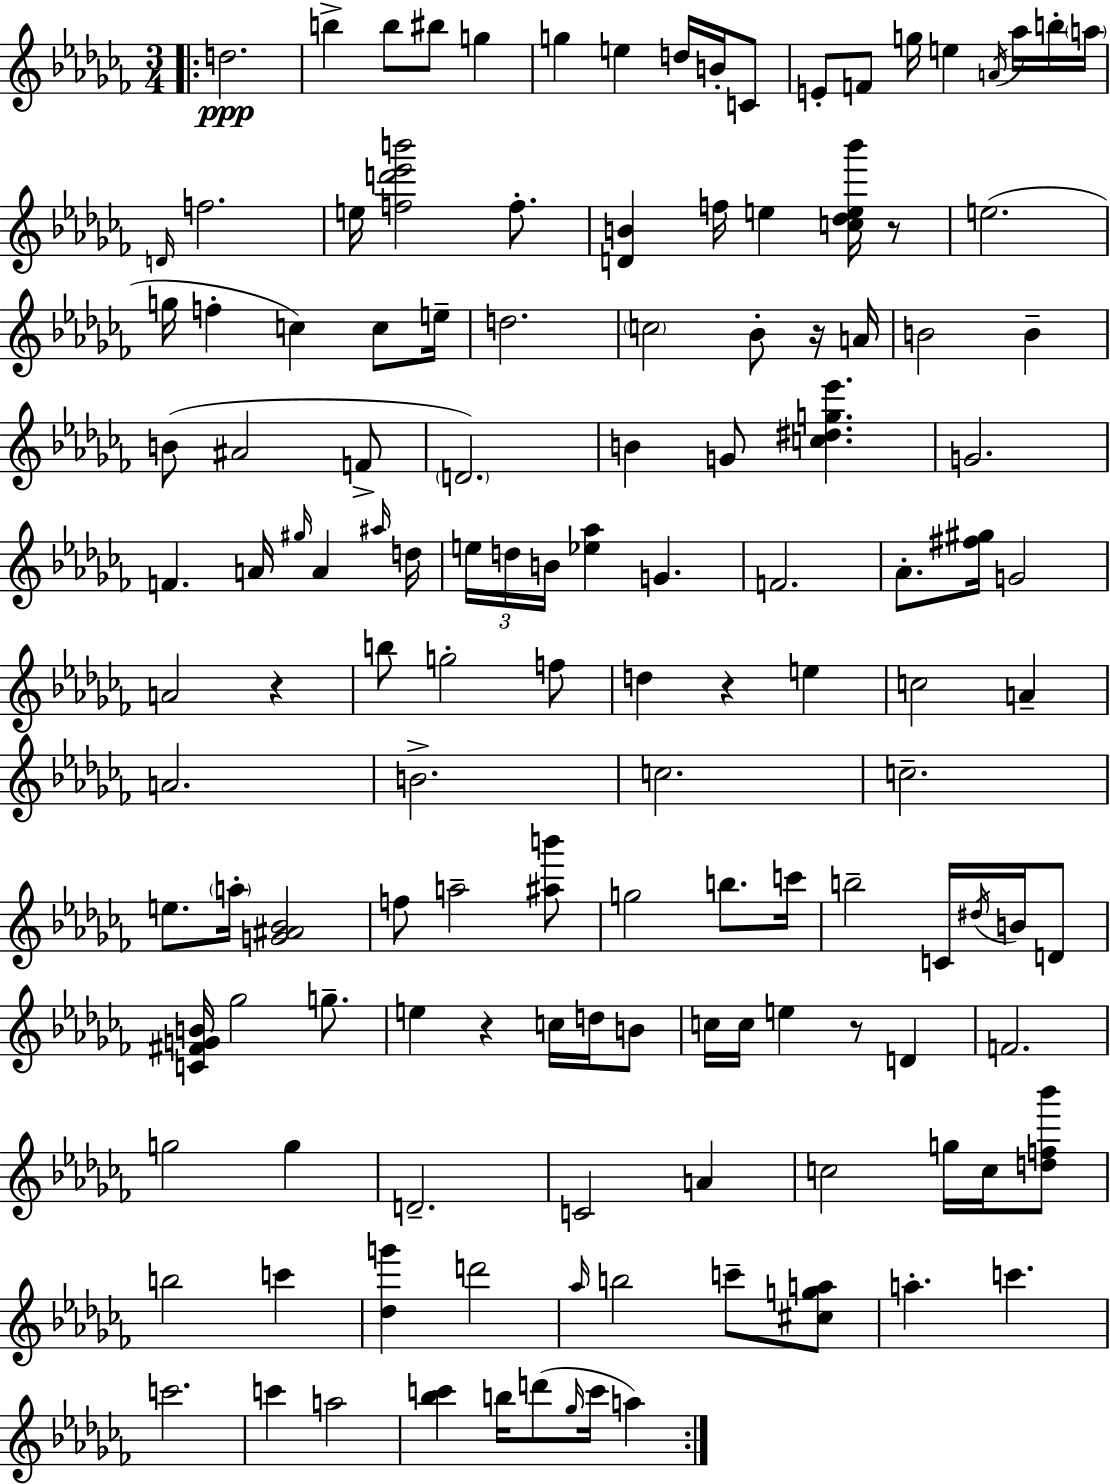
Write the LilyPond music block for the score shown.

{
  \clef treble
  \numericTimeSignature
  \time 3/4
  \key aes \minor
  \repeat volta 2 { \bar ".|:" d''2.\ppp | b''4-> b''8 bis''8 g''4 | g''4 e''4 d''16 b'16-. c'8 | e'8-. f'8 g''16 e''4 \acciaccatura { a'16 } aes''16 b''16-. \parenthesize a''16 | \break \grace { d'16 } f''2. | e''16 <f'' d''' ees''' b'''>2 f''8.-. | <d' b'>4 f''16 e''4 <c'' des'' e'' bes'''>16 r8 | e''2.( | \break g''16 f''4-. c''4) c''8 e''16-- | d''2. | \parenthesize c''2 bes'8-. r16 a'16 | b'2 b'4-- | \break b'8( ais'2 f'8-> | \parenthesize d'2.) | b'4 g'8 <c'' dis'' g'' ees'''>4. | g'2. | \break f'4. a'16 \grace { gis''16 } a'4 \grace { ais''16 } d''16 | \tuplet 3/2 { e''16 d''16 b'16 } <ees'' aes''>4 g'4. | f'2. | aes'8.-. <fis'' gis''>16 g'2 | \break a'2 r4 | b''8 g''2-. f''8 | d''4 r4 e''4 | c''2 a'4-- | \break a'2. | b'2.-> | c''2. | c''2.-- | \break e''8. \parenthesize a''16-. <g' ais' bes'>2 | f''8 a''2-- <ais'' b'''>8 | g''2 b''8. c'''16 | b''2-- c'16 \acciaccatura { dis''16 } b'16 d'8 | \break <c' fis' g' b'>16 ges''2 g''8.-- | e''4 r4 c''16 d''16 b'8 | c''16 c''16 e''4 r8 d'4 | f'2. | \break g''2 g''4 | d'2.-- | c'2 a'4 | c''2 g''16 c''16 <d'' f'' bes'''>8 | \break b''2 c'''4 | <des'' g'''>4 d'''2 | \grace { aes''16 } b''2 c'''8-- <cis'' g'' a''>8 | a''4.-. c'''4. | \break c'''2. | c'''4 a''2 | <bes'' c'''>4 b''16 d'''8( \grace { ges''16 } c'''16 a''4) | }
}